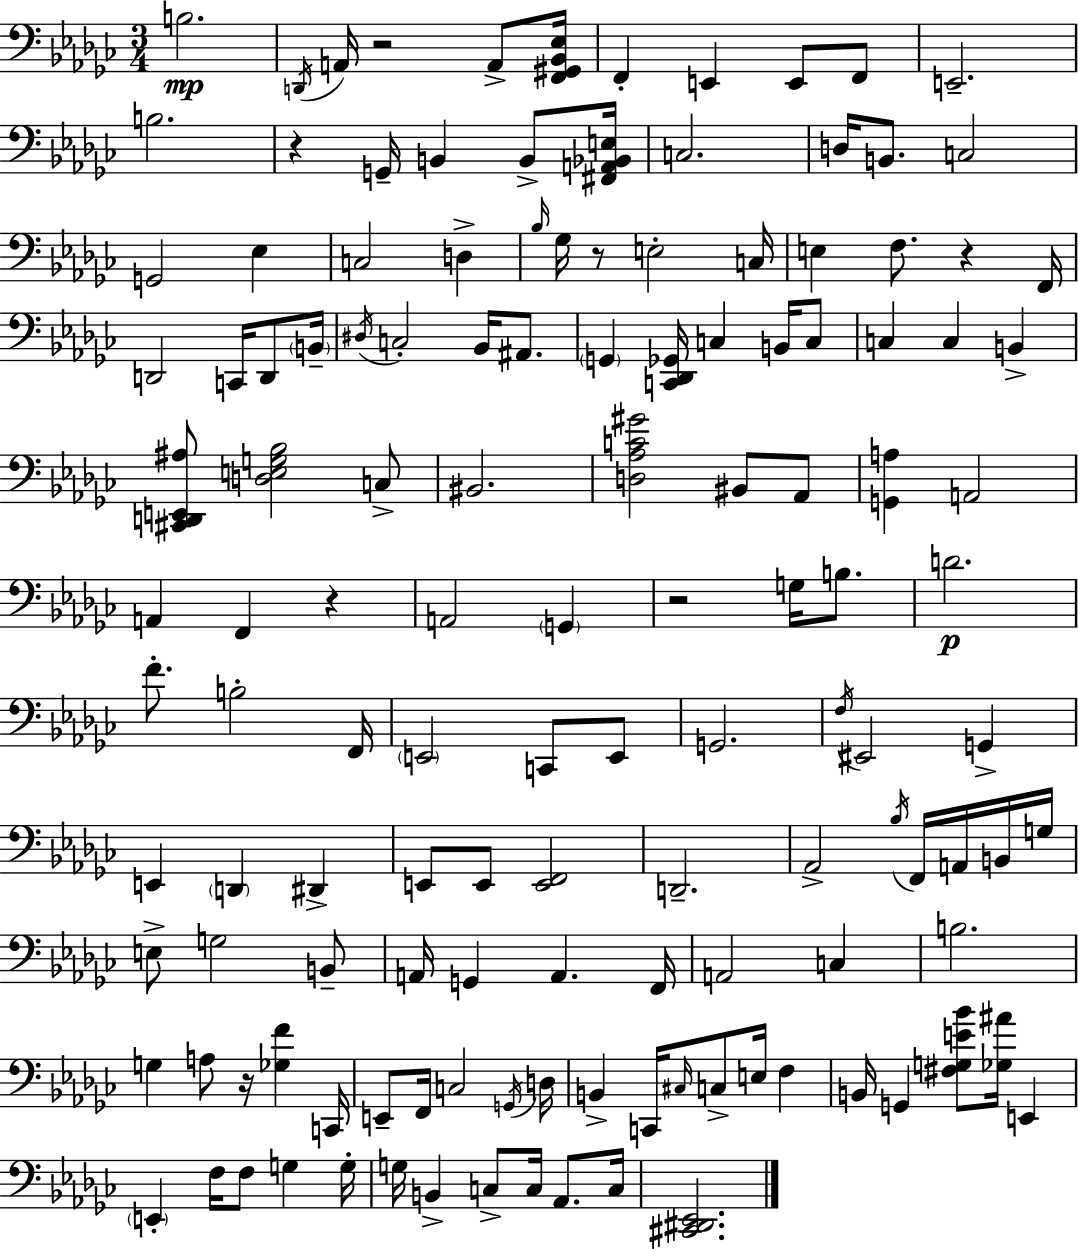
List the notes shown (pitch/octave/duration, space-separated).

B3/h. {D2/s} A2/s R/h A2/e [F2,G#2,Bb2,Eb3]/s F2/q E2/q E2/e F2/e E2/h. B3/h. R/q G2/s B2/q B2/e [F#2,A2,Bb2,E3]/s C3/h. D3/s B2/e. C3/h G2/h Eb3/q C3/h D3/q {Bb3/s} Gb3/s R/e E3/h C3/s E3/q F3/e. R/q F2/s D2/h C2/s D2/e B2/s {D#3/s} C3/h Bb2/s A#2/e. G2/q [C2,Db2,Gb2]/s C3/q B2/s C3/e C3/q C3/q B2/q [C#2,D2,E2,A#3]/e [D3,E3,G3,Bb3]/h C3/e B#2/h. [D3,Ab3,C4,G#4]/h B#2/e Ab2/e [G2,A3]/q A2/h A2/q F2/q R/q A2/h G2/q R/h G3/s B3/e. D4/h. F4/e. B3/h F2/s E2/h C2/e E2/e G2/h. {F3/s} E#2/h G2/q E2/q D2/q D#2/q E2/e E2/e [E2,F2]/h D2/h. Ab2/h {Bb3/s} F2/s A2/s B2/s G3/s E3/e G3/h B2/e A2/s G2/q A2/q. F2/s A2/h C3/q B3/h. G3/q A3/e R/s [Gb3,F4]/q C2/s E2/e F2/s C3/h {G2/s} D3/s B2/q C2/s {C#3/s} C3/e E3/s F3/q B2/s G2/q [F#3,G3,E4,Bb4]/e [Gb3,A#4]/s E2/q E2/q F3/s F3/e G3/q G3/s G3/s B2/q C3/e C3/s Ab2/e. C3/s [C#2,D#2,Eb2]/h.